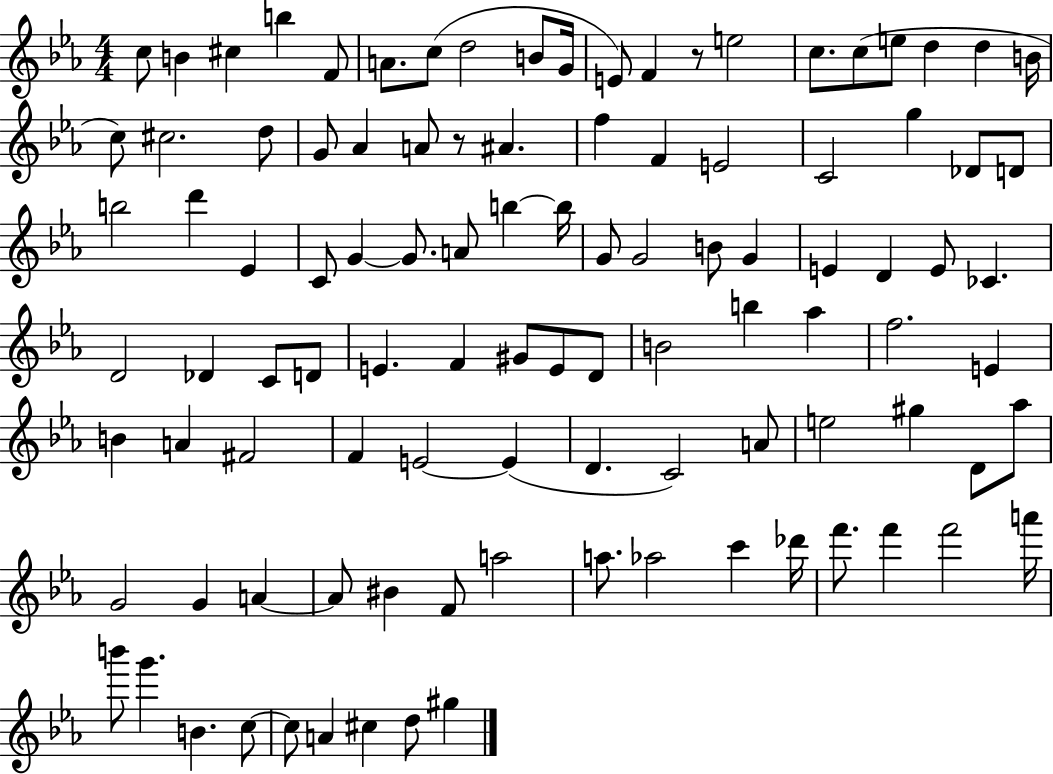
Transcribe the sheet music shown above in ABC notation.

X:1
T:
M:4/4
L:1/8
K:Eb
c =B2 ^c2 =b2 F | =A3/2 (c d4 =B G/2 | =E) F2 z =e4 | c3/2 (c =e d2 d2 =B/2 |
c) ^c6 d | G A2 =A z ^A3 | f2 F2 =E4 | C4 g2 _D =D |
=b4 d'2 E2 | C G2- G3/2 =A =b2- =b/2 | G G4 =B G2 | =E2 D2 =E _C3 |
D4 _D2 C =D | =E3 F2 ^G =E D | =B4 =b2 a2 | f6 =E2 |
=B2 =A2 ^F4 | F2 =E4- (=E2 | D3 C4) =A | =e4 ^g2 D a |
G4 G2 =A2- | =A ^B2 F =a4 | =a3/2 _a4 c'2 _d'/2 | f'3/2 f'2 f'4 =a'/2 |
=b' g'3 =B3 c- | c =A2 ^c2 d ^g2 |]